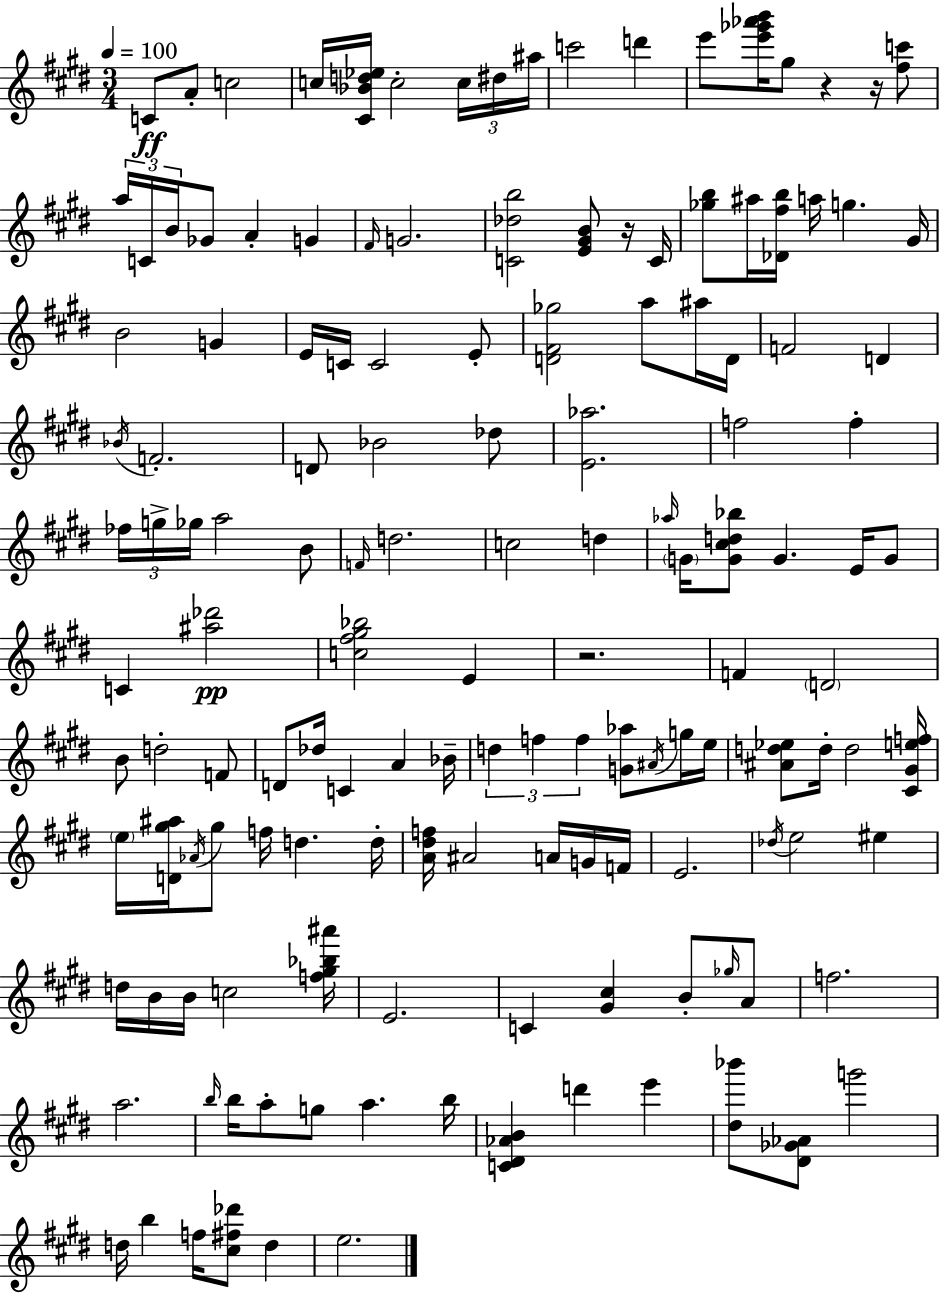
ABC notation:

X:1
T:
M:3/4
L:1/8
Q:1/4=100
K:E
!ff!=C .A =c4 | =c/2 [^C_B=d_e]/2 .=c4 (3=c/2 ^d/2 ^a/2 | =c'4 =d'2 | e' [e'_g'_a'b']/2 ^g z2 z/2 [f=c'] |
(3a/2 =C/2 B/2 _G .A2 =G2 | {F/2} =G6 | [=C_db]4 [EGB] z/2 =C/2 | [_gb] ^a/2 [_Dfb]/2 =a/2 =g3 ^G/2 |
B4 =G2 | E/2 =C/2 =C4 .E | [=DF_g]4 a ^a/2 =D/2 | =F4 =D2 |
{/_B/2} .=F6 | =D _B4 _d | [E_a]6 | =f4 .=f2 |
(3_f/2 !accent!=g/2 _g/2 a4 B | {=F/2} =d6 | =c4 =d2 | {_a/2} =G/2 [=Gc=d_b] =G3 E/2 =G |
=C2 !pp![^a_d']4 | [=cfg_b]4 E2 | z6 | =F2 =D4 |
B .=d4 =F | =D _d/2 =C2 A2 !tenuto!_B/2 | (3=d2 =f2 =f2 [=G_a] {/^A/2} =g/2 e/2 | [^A=d_e] .=d/2 =d4 [CG=e=f]/2 |
e/2 [=Dg^a]/2 {/_A/2} g =f/2 =d3 .=d/2 | [Ad=f]/2 ^A4 =A/2 =G/2 =F/2 | E6 | {/_d/2} e4 ^e2 |
=d/2 B/2 B/2 =c4 [=fg_b^a']/2 | E6 | =C2 [G^c]2 .B {_g/2} A | =f6 |
a6 | {b/2} b/2 .a =g a3 b/2 | [=CD_AB]2 =d'2 e'2 | [d_b'] [D_G_A] =g'4 |
=d/2 b2 =f/2 [c^f_d'] =d2 | e6 |]